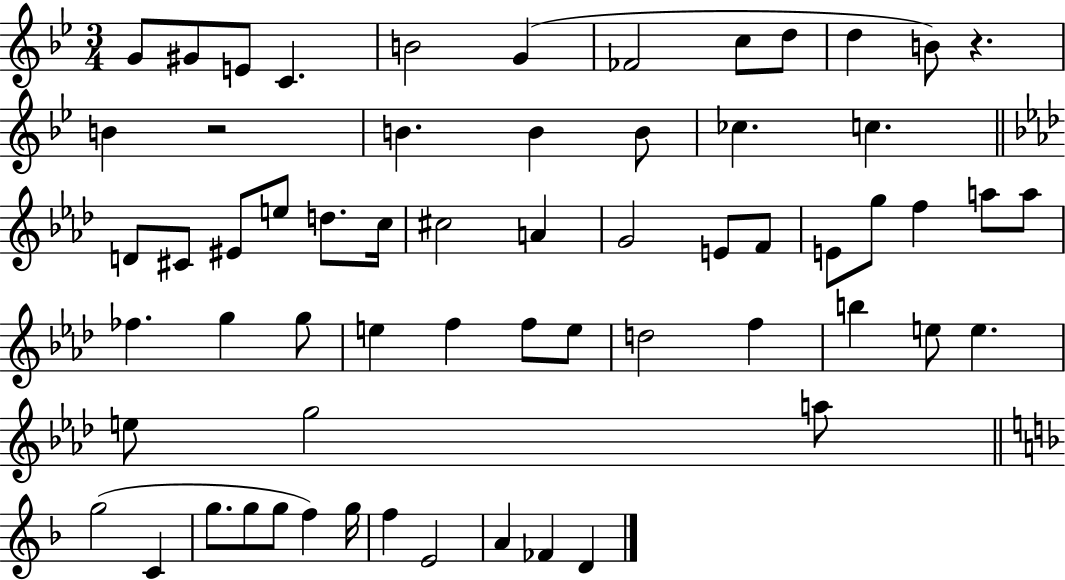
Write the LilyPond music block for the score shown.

{
  \clef treble
  \numericTimeSignature
  \time 3/4
  \key bes \major
  g'8 gis'8 e'8 c'4. | b'2 g'4( | fes'2 c''8 d''8 | d''4 b'8) r4. | \break b'4 r2 | b'4. b'4 b'8 | ces''4. c''4. | \bar "||" \break \key aes \major d'8 cis'8 eis'8 e''8 d''8. c''16 | cis''2 a'4 | g'2 e'8 f'8 | e'8 g''8 f''4 a''8 a''8 | \break fes''4. g''4 g''8 | e''4 f''4 f''8 e''8 | d''2 f''4 | b''4 e''8 e''4. | \break e''8 g''2 a''8 | \bar "||" \break \key f \major g''2( c'4 | g''8. g''8 g''8 f''4) g''16 | f''4 e'2 | a'4 fes'4 d'4 | \break \bar "|."
}